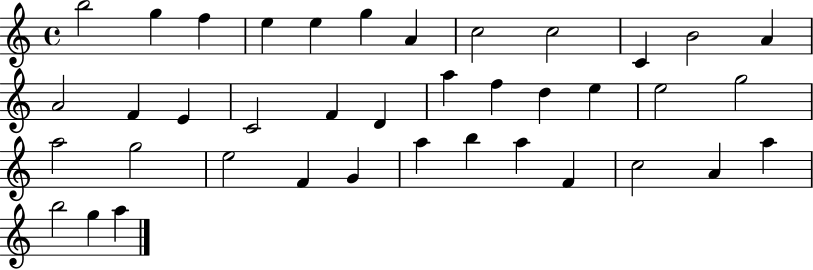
X:1
T:
M:C
L:1/8
K:C
b4 g2 f2 | e2 e2 g2 A2 | c4 c4 | C2 B4 A2 |
A4 F2 E2 | C4 F2 D2 | a2 f2 d2 e2 | e4 g4 |
a4 g4 | e4 F2 G2 | a2 b2 a2 F2 | c4 A2 a2 |
b4 g2 a2 |]